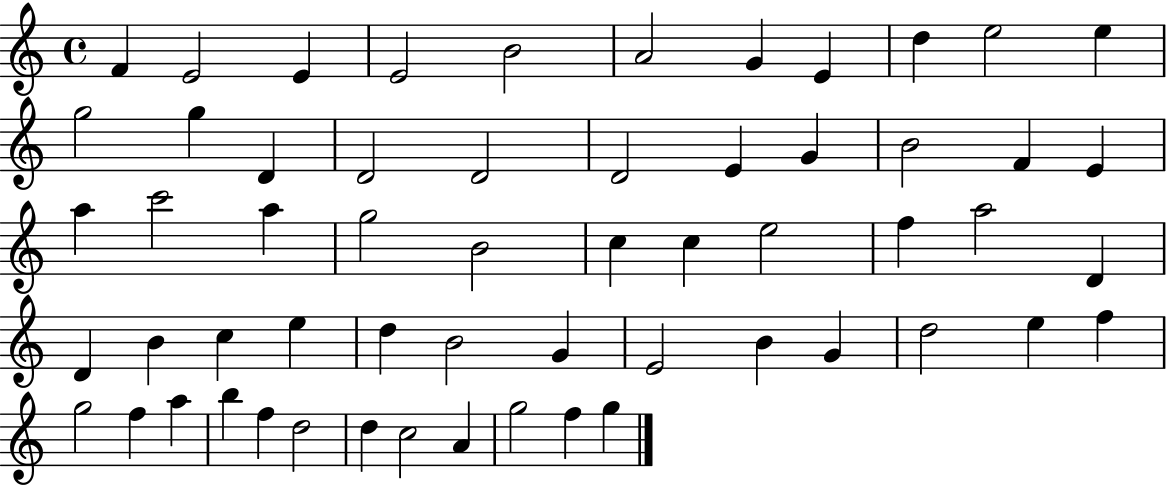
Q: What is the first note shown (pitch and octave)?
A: F4